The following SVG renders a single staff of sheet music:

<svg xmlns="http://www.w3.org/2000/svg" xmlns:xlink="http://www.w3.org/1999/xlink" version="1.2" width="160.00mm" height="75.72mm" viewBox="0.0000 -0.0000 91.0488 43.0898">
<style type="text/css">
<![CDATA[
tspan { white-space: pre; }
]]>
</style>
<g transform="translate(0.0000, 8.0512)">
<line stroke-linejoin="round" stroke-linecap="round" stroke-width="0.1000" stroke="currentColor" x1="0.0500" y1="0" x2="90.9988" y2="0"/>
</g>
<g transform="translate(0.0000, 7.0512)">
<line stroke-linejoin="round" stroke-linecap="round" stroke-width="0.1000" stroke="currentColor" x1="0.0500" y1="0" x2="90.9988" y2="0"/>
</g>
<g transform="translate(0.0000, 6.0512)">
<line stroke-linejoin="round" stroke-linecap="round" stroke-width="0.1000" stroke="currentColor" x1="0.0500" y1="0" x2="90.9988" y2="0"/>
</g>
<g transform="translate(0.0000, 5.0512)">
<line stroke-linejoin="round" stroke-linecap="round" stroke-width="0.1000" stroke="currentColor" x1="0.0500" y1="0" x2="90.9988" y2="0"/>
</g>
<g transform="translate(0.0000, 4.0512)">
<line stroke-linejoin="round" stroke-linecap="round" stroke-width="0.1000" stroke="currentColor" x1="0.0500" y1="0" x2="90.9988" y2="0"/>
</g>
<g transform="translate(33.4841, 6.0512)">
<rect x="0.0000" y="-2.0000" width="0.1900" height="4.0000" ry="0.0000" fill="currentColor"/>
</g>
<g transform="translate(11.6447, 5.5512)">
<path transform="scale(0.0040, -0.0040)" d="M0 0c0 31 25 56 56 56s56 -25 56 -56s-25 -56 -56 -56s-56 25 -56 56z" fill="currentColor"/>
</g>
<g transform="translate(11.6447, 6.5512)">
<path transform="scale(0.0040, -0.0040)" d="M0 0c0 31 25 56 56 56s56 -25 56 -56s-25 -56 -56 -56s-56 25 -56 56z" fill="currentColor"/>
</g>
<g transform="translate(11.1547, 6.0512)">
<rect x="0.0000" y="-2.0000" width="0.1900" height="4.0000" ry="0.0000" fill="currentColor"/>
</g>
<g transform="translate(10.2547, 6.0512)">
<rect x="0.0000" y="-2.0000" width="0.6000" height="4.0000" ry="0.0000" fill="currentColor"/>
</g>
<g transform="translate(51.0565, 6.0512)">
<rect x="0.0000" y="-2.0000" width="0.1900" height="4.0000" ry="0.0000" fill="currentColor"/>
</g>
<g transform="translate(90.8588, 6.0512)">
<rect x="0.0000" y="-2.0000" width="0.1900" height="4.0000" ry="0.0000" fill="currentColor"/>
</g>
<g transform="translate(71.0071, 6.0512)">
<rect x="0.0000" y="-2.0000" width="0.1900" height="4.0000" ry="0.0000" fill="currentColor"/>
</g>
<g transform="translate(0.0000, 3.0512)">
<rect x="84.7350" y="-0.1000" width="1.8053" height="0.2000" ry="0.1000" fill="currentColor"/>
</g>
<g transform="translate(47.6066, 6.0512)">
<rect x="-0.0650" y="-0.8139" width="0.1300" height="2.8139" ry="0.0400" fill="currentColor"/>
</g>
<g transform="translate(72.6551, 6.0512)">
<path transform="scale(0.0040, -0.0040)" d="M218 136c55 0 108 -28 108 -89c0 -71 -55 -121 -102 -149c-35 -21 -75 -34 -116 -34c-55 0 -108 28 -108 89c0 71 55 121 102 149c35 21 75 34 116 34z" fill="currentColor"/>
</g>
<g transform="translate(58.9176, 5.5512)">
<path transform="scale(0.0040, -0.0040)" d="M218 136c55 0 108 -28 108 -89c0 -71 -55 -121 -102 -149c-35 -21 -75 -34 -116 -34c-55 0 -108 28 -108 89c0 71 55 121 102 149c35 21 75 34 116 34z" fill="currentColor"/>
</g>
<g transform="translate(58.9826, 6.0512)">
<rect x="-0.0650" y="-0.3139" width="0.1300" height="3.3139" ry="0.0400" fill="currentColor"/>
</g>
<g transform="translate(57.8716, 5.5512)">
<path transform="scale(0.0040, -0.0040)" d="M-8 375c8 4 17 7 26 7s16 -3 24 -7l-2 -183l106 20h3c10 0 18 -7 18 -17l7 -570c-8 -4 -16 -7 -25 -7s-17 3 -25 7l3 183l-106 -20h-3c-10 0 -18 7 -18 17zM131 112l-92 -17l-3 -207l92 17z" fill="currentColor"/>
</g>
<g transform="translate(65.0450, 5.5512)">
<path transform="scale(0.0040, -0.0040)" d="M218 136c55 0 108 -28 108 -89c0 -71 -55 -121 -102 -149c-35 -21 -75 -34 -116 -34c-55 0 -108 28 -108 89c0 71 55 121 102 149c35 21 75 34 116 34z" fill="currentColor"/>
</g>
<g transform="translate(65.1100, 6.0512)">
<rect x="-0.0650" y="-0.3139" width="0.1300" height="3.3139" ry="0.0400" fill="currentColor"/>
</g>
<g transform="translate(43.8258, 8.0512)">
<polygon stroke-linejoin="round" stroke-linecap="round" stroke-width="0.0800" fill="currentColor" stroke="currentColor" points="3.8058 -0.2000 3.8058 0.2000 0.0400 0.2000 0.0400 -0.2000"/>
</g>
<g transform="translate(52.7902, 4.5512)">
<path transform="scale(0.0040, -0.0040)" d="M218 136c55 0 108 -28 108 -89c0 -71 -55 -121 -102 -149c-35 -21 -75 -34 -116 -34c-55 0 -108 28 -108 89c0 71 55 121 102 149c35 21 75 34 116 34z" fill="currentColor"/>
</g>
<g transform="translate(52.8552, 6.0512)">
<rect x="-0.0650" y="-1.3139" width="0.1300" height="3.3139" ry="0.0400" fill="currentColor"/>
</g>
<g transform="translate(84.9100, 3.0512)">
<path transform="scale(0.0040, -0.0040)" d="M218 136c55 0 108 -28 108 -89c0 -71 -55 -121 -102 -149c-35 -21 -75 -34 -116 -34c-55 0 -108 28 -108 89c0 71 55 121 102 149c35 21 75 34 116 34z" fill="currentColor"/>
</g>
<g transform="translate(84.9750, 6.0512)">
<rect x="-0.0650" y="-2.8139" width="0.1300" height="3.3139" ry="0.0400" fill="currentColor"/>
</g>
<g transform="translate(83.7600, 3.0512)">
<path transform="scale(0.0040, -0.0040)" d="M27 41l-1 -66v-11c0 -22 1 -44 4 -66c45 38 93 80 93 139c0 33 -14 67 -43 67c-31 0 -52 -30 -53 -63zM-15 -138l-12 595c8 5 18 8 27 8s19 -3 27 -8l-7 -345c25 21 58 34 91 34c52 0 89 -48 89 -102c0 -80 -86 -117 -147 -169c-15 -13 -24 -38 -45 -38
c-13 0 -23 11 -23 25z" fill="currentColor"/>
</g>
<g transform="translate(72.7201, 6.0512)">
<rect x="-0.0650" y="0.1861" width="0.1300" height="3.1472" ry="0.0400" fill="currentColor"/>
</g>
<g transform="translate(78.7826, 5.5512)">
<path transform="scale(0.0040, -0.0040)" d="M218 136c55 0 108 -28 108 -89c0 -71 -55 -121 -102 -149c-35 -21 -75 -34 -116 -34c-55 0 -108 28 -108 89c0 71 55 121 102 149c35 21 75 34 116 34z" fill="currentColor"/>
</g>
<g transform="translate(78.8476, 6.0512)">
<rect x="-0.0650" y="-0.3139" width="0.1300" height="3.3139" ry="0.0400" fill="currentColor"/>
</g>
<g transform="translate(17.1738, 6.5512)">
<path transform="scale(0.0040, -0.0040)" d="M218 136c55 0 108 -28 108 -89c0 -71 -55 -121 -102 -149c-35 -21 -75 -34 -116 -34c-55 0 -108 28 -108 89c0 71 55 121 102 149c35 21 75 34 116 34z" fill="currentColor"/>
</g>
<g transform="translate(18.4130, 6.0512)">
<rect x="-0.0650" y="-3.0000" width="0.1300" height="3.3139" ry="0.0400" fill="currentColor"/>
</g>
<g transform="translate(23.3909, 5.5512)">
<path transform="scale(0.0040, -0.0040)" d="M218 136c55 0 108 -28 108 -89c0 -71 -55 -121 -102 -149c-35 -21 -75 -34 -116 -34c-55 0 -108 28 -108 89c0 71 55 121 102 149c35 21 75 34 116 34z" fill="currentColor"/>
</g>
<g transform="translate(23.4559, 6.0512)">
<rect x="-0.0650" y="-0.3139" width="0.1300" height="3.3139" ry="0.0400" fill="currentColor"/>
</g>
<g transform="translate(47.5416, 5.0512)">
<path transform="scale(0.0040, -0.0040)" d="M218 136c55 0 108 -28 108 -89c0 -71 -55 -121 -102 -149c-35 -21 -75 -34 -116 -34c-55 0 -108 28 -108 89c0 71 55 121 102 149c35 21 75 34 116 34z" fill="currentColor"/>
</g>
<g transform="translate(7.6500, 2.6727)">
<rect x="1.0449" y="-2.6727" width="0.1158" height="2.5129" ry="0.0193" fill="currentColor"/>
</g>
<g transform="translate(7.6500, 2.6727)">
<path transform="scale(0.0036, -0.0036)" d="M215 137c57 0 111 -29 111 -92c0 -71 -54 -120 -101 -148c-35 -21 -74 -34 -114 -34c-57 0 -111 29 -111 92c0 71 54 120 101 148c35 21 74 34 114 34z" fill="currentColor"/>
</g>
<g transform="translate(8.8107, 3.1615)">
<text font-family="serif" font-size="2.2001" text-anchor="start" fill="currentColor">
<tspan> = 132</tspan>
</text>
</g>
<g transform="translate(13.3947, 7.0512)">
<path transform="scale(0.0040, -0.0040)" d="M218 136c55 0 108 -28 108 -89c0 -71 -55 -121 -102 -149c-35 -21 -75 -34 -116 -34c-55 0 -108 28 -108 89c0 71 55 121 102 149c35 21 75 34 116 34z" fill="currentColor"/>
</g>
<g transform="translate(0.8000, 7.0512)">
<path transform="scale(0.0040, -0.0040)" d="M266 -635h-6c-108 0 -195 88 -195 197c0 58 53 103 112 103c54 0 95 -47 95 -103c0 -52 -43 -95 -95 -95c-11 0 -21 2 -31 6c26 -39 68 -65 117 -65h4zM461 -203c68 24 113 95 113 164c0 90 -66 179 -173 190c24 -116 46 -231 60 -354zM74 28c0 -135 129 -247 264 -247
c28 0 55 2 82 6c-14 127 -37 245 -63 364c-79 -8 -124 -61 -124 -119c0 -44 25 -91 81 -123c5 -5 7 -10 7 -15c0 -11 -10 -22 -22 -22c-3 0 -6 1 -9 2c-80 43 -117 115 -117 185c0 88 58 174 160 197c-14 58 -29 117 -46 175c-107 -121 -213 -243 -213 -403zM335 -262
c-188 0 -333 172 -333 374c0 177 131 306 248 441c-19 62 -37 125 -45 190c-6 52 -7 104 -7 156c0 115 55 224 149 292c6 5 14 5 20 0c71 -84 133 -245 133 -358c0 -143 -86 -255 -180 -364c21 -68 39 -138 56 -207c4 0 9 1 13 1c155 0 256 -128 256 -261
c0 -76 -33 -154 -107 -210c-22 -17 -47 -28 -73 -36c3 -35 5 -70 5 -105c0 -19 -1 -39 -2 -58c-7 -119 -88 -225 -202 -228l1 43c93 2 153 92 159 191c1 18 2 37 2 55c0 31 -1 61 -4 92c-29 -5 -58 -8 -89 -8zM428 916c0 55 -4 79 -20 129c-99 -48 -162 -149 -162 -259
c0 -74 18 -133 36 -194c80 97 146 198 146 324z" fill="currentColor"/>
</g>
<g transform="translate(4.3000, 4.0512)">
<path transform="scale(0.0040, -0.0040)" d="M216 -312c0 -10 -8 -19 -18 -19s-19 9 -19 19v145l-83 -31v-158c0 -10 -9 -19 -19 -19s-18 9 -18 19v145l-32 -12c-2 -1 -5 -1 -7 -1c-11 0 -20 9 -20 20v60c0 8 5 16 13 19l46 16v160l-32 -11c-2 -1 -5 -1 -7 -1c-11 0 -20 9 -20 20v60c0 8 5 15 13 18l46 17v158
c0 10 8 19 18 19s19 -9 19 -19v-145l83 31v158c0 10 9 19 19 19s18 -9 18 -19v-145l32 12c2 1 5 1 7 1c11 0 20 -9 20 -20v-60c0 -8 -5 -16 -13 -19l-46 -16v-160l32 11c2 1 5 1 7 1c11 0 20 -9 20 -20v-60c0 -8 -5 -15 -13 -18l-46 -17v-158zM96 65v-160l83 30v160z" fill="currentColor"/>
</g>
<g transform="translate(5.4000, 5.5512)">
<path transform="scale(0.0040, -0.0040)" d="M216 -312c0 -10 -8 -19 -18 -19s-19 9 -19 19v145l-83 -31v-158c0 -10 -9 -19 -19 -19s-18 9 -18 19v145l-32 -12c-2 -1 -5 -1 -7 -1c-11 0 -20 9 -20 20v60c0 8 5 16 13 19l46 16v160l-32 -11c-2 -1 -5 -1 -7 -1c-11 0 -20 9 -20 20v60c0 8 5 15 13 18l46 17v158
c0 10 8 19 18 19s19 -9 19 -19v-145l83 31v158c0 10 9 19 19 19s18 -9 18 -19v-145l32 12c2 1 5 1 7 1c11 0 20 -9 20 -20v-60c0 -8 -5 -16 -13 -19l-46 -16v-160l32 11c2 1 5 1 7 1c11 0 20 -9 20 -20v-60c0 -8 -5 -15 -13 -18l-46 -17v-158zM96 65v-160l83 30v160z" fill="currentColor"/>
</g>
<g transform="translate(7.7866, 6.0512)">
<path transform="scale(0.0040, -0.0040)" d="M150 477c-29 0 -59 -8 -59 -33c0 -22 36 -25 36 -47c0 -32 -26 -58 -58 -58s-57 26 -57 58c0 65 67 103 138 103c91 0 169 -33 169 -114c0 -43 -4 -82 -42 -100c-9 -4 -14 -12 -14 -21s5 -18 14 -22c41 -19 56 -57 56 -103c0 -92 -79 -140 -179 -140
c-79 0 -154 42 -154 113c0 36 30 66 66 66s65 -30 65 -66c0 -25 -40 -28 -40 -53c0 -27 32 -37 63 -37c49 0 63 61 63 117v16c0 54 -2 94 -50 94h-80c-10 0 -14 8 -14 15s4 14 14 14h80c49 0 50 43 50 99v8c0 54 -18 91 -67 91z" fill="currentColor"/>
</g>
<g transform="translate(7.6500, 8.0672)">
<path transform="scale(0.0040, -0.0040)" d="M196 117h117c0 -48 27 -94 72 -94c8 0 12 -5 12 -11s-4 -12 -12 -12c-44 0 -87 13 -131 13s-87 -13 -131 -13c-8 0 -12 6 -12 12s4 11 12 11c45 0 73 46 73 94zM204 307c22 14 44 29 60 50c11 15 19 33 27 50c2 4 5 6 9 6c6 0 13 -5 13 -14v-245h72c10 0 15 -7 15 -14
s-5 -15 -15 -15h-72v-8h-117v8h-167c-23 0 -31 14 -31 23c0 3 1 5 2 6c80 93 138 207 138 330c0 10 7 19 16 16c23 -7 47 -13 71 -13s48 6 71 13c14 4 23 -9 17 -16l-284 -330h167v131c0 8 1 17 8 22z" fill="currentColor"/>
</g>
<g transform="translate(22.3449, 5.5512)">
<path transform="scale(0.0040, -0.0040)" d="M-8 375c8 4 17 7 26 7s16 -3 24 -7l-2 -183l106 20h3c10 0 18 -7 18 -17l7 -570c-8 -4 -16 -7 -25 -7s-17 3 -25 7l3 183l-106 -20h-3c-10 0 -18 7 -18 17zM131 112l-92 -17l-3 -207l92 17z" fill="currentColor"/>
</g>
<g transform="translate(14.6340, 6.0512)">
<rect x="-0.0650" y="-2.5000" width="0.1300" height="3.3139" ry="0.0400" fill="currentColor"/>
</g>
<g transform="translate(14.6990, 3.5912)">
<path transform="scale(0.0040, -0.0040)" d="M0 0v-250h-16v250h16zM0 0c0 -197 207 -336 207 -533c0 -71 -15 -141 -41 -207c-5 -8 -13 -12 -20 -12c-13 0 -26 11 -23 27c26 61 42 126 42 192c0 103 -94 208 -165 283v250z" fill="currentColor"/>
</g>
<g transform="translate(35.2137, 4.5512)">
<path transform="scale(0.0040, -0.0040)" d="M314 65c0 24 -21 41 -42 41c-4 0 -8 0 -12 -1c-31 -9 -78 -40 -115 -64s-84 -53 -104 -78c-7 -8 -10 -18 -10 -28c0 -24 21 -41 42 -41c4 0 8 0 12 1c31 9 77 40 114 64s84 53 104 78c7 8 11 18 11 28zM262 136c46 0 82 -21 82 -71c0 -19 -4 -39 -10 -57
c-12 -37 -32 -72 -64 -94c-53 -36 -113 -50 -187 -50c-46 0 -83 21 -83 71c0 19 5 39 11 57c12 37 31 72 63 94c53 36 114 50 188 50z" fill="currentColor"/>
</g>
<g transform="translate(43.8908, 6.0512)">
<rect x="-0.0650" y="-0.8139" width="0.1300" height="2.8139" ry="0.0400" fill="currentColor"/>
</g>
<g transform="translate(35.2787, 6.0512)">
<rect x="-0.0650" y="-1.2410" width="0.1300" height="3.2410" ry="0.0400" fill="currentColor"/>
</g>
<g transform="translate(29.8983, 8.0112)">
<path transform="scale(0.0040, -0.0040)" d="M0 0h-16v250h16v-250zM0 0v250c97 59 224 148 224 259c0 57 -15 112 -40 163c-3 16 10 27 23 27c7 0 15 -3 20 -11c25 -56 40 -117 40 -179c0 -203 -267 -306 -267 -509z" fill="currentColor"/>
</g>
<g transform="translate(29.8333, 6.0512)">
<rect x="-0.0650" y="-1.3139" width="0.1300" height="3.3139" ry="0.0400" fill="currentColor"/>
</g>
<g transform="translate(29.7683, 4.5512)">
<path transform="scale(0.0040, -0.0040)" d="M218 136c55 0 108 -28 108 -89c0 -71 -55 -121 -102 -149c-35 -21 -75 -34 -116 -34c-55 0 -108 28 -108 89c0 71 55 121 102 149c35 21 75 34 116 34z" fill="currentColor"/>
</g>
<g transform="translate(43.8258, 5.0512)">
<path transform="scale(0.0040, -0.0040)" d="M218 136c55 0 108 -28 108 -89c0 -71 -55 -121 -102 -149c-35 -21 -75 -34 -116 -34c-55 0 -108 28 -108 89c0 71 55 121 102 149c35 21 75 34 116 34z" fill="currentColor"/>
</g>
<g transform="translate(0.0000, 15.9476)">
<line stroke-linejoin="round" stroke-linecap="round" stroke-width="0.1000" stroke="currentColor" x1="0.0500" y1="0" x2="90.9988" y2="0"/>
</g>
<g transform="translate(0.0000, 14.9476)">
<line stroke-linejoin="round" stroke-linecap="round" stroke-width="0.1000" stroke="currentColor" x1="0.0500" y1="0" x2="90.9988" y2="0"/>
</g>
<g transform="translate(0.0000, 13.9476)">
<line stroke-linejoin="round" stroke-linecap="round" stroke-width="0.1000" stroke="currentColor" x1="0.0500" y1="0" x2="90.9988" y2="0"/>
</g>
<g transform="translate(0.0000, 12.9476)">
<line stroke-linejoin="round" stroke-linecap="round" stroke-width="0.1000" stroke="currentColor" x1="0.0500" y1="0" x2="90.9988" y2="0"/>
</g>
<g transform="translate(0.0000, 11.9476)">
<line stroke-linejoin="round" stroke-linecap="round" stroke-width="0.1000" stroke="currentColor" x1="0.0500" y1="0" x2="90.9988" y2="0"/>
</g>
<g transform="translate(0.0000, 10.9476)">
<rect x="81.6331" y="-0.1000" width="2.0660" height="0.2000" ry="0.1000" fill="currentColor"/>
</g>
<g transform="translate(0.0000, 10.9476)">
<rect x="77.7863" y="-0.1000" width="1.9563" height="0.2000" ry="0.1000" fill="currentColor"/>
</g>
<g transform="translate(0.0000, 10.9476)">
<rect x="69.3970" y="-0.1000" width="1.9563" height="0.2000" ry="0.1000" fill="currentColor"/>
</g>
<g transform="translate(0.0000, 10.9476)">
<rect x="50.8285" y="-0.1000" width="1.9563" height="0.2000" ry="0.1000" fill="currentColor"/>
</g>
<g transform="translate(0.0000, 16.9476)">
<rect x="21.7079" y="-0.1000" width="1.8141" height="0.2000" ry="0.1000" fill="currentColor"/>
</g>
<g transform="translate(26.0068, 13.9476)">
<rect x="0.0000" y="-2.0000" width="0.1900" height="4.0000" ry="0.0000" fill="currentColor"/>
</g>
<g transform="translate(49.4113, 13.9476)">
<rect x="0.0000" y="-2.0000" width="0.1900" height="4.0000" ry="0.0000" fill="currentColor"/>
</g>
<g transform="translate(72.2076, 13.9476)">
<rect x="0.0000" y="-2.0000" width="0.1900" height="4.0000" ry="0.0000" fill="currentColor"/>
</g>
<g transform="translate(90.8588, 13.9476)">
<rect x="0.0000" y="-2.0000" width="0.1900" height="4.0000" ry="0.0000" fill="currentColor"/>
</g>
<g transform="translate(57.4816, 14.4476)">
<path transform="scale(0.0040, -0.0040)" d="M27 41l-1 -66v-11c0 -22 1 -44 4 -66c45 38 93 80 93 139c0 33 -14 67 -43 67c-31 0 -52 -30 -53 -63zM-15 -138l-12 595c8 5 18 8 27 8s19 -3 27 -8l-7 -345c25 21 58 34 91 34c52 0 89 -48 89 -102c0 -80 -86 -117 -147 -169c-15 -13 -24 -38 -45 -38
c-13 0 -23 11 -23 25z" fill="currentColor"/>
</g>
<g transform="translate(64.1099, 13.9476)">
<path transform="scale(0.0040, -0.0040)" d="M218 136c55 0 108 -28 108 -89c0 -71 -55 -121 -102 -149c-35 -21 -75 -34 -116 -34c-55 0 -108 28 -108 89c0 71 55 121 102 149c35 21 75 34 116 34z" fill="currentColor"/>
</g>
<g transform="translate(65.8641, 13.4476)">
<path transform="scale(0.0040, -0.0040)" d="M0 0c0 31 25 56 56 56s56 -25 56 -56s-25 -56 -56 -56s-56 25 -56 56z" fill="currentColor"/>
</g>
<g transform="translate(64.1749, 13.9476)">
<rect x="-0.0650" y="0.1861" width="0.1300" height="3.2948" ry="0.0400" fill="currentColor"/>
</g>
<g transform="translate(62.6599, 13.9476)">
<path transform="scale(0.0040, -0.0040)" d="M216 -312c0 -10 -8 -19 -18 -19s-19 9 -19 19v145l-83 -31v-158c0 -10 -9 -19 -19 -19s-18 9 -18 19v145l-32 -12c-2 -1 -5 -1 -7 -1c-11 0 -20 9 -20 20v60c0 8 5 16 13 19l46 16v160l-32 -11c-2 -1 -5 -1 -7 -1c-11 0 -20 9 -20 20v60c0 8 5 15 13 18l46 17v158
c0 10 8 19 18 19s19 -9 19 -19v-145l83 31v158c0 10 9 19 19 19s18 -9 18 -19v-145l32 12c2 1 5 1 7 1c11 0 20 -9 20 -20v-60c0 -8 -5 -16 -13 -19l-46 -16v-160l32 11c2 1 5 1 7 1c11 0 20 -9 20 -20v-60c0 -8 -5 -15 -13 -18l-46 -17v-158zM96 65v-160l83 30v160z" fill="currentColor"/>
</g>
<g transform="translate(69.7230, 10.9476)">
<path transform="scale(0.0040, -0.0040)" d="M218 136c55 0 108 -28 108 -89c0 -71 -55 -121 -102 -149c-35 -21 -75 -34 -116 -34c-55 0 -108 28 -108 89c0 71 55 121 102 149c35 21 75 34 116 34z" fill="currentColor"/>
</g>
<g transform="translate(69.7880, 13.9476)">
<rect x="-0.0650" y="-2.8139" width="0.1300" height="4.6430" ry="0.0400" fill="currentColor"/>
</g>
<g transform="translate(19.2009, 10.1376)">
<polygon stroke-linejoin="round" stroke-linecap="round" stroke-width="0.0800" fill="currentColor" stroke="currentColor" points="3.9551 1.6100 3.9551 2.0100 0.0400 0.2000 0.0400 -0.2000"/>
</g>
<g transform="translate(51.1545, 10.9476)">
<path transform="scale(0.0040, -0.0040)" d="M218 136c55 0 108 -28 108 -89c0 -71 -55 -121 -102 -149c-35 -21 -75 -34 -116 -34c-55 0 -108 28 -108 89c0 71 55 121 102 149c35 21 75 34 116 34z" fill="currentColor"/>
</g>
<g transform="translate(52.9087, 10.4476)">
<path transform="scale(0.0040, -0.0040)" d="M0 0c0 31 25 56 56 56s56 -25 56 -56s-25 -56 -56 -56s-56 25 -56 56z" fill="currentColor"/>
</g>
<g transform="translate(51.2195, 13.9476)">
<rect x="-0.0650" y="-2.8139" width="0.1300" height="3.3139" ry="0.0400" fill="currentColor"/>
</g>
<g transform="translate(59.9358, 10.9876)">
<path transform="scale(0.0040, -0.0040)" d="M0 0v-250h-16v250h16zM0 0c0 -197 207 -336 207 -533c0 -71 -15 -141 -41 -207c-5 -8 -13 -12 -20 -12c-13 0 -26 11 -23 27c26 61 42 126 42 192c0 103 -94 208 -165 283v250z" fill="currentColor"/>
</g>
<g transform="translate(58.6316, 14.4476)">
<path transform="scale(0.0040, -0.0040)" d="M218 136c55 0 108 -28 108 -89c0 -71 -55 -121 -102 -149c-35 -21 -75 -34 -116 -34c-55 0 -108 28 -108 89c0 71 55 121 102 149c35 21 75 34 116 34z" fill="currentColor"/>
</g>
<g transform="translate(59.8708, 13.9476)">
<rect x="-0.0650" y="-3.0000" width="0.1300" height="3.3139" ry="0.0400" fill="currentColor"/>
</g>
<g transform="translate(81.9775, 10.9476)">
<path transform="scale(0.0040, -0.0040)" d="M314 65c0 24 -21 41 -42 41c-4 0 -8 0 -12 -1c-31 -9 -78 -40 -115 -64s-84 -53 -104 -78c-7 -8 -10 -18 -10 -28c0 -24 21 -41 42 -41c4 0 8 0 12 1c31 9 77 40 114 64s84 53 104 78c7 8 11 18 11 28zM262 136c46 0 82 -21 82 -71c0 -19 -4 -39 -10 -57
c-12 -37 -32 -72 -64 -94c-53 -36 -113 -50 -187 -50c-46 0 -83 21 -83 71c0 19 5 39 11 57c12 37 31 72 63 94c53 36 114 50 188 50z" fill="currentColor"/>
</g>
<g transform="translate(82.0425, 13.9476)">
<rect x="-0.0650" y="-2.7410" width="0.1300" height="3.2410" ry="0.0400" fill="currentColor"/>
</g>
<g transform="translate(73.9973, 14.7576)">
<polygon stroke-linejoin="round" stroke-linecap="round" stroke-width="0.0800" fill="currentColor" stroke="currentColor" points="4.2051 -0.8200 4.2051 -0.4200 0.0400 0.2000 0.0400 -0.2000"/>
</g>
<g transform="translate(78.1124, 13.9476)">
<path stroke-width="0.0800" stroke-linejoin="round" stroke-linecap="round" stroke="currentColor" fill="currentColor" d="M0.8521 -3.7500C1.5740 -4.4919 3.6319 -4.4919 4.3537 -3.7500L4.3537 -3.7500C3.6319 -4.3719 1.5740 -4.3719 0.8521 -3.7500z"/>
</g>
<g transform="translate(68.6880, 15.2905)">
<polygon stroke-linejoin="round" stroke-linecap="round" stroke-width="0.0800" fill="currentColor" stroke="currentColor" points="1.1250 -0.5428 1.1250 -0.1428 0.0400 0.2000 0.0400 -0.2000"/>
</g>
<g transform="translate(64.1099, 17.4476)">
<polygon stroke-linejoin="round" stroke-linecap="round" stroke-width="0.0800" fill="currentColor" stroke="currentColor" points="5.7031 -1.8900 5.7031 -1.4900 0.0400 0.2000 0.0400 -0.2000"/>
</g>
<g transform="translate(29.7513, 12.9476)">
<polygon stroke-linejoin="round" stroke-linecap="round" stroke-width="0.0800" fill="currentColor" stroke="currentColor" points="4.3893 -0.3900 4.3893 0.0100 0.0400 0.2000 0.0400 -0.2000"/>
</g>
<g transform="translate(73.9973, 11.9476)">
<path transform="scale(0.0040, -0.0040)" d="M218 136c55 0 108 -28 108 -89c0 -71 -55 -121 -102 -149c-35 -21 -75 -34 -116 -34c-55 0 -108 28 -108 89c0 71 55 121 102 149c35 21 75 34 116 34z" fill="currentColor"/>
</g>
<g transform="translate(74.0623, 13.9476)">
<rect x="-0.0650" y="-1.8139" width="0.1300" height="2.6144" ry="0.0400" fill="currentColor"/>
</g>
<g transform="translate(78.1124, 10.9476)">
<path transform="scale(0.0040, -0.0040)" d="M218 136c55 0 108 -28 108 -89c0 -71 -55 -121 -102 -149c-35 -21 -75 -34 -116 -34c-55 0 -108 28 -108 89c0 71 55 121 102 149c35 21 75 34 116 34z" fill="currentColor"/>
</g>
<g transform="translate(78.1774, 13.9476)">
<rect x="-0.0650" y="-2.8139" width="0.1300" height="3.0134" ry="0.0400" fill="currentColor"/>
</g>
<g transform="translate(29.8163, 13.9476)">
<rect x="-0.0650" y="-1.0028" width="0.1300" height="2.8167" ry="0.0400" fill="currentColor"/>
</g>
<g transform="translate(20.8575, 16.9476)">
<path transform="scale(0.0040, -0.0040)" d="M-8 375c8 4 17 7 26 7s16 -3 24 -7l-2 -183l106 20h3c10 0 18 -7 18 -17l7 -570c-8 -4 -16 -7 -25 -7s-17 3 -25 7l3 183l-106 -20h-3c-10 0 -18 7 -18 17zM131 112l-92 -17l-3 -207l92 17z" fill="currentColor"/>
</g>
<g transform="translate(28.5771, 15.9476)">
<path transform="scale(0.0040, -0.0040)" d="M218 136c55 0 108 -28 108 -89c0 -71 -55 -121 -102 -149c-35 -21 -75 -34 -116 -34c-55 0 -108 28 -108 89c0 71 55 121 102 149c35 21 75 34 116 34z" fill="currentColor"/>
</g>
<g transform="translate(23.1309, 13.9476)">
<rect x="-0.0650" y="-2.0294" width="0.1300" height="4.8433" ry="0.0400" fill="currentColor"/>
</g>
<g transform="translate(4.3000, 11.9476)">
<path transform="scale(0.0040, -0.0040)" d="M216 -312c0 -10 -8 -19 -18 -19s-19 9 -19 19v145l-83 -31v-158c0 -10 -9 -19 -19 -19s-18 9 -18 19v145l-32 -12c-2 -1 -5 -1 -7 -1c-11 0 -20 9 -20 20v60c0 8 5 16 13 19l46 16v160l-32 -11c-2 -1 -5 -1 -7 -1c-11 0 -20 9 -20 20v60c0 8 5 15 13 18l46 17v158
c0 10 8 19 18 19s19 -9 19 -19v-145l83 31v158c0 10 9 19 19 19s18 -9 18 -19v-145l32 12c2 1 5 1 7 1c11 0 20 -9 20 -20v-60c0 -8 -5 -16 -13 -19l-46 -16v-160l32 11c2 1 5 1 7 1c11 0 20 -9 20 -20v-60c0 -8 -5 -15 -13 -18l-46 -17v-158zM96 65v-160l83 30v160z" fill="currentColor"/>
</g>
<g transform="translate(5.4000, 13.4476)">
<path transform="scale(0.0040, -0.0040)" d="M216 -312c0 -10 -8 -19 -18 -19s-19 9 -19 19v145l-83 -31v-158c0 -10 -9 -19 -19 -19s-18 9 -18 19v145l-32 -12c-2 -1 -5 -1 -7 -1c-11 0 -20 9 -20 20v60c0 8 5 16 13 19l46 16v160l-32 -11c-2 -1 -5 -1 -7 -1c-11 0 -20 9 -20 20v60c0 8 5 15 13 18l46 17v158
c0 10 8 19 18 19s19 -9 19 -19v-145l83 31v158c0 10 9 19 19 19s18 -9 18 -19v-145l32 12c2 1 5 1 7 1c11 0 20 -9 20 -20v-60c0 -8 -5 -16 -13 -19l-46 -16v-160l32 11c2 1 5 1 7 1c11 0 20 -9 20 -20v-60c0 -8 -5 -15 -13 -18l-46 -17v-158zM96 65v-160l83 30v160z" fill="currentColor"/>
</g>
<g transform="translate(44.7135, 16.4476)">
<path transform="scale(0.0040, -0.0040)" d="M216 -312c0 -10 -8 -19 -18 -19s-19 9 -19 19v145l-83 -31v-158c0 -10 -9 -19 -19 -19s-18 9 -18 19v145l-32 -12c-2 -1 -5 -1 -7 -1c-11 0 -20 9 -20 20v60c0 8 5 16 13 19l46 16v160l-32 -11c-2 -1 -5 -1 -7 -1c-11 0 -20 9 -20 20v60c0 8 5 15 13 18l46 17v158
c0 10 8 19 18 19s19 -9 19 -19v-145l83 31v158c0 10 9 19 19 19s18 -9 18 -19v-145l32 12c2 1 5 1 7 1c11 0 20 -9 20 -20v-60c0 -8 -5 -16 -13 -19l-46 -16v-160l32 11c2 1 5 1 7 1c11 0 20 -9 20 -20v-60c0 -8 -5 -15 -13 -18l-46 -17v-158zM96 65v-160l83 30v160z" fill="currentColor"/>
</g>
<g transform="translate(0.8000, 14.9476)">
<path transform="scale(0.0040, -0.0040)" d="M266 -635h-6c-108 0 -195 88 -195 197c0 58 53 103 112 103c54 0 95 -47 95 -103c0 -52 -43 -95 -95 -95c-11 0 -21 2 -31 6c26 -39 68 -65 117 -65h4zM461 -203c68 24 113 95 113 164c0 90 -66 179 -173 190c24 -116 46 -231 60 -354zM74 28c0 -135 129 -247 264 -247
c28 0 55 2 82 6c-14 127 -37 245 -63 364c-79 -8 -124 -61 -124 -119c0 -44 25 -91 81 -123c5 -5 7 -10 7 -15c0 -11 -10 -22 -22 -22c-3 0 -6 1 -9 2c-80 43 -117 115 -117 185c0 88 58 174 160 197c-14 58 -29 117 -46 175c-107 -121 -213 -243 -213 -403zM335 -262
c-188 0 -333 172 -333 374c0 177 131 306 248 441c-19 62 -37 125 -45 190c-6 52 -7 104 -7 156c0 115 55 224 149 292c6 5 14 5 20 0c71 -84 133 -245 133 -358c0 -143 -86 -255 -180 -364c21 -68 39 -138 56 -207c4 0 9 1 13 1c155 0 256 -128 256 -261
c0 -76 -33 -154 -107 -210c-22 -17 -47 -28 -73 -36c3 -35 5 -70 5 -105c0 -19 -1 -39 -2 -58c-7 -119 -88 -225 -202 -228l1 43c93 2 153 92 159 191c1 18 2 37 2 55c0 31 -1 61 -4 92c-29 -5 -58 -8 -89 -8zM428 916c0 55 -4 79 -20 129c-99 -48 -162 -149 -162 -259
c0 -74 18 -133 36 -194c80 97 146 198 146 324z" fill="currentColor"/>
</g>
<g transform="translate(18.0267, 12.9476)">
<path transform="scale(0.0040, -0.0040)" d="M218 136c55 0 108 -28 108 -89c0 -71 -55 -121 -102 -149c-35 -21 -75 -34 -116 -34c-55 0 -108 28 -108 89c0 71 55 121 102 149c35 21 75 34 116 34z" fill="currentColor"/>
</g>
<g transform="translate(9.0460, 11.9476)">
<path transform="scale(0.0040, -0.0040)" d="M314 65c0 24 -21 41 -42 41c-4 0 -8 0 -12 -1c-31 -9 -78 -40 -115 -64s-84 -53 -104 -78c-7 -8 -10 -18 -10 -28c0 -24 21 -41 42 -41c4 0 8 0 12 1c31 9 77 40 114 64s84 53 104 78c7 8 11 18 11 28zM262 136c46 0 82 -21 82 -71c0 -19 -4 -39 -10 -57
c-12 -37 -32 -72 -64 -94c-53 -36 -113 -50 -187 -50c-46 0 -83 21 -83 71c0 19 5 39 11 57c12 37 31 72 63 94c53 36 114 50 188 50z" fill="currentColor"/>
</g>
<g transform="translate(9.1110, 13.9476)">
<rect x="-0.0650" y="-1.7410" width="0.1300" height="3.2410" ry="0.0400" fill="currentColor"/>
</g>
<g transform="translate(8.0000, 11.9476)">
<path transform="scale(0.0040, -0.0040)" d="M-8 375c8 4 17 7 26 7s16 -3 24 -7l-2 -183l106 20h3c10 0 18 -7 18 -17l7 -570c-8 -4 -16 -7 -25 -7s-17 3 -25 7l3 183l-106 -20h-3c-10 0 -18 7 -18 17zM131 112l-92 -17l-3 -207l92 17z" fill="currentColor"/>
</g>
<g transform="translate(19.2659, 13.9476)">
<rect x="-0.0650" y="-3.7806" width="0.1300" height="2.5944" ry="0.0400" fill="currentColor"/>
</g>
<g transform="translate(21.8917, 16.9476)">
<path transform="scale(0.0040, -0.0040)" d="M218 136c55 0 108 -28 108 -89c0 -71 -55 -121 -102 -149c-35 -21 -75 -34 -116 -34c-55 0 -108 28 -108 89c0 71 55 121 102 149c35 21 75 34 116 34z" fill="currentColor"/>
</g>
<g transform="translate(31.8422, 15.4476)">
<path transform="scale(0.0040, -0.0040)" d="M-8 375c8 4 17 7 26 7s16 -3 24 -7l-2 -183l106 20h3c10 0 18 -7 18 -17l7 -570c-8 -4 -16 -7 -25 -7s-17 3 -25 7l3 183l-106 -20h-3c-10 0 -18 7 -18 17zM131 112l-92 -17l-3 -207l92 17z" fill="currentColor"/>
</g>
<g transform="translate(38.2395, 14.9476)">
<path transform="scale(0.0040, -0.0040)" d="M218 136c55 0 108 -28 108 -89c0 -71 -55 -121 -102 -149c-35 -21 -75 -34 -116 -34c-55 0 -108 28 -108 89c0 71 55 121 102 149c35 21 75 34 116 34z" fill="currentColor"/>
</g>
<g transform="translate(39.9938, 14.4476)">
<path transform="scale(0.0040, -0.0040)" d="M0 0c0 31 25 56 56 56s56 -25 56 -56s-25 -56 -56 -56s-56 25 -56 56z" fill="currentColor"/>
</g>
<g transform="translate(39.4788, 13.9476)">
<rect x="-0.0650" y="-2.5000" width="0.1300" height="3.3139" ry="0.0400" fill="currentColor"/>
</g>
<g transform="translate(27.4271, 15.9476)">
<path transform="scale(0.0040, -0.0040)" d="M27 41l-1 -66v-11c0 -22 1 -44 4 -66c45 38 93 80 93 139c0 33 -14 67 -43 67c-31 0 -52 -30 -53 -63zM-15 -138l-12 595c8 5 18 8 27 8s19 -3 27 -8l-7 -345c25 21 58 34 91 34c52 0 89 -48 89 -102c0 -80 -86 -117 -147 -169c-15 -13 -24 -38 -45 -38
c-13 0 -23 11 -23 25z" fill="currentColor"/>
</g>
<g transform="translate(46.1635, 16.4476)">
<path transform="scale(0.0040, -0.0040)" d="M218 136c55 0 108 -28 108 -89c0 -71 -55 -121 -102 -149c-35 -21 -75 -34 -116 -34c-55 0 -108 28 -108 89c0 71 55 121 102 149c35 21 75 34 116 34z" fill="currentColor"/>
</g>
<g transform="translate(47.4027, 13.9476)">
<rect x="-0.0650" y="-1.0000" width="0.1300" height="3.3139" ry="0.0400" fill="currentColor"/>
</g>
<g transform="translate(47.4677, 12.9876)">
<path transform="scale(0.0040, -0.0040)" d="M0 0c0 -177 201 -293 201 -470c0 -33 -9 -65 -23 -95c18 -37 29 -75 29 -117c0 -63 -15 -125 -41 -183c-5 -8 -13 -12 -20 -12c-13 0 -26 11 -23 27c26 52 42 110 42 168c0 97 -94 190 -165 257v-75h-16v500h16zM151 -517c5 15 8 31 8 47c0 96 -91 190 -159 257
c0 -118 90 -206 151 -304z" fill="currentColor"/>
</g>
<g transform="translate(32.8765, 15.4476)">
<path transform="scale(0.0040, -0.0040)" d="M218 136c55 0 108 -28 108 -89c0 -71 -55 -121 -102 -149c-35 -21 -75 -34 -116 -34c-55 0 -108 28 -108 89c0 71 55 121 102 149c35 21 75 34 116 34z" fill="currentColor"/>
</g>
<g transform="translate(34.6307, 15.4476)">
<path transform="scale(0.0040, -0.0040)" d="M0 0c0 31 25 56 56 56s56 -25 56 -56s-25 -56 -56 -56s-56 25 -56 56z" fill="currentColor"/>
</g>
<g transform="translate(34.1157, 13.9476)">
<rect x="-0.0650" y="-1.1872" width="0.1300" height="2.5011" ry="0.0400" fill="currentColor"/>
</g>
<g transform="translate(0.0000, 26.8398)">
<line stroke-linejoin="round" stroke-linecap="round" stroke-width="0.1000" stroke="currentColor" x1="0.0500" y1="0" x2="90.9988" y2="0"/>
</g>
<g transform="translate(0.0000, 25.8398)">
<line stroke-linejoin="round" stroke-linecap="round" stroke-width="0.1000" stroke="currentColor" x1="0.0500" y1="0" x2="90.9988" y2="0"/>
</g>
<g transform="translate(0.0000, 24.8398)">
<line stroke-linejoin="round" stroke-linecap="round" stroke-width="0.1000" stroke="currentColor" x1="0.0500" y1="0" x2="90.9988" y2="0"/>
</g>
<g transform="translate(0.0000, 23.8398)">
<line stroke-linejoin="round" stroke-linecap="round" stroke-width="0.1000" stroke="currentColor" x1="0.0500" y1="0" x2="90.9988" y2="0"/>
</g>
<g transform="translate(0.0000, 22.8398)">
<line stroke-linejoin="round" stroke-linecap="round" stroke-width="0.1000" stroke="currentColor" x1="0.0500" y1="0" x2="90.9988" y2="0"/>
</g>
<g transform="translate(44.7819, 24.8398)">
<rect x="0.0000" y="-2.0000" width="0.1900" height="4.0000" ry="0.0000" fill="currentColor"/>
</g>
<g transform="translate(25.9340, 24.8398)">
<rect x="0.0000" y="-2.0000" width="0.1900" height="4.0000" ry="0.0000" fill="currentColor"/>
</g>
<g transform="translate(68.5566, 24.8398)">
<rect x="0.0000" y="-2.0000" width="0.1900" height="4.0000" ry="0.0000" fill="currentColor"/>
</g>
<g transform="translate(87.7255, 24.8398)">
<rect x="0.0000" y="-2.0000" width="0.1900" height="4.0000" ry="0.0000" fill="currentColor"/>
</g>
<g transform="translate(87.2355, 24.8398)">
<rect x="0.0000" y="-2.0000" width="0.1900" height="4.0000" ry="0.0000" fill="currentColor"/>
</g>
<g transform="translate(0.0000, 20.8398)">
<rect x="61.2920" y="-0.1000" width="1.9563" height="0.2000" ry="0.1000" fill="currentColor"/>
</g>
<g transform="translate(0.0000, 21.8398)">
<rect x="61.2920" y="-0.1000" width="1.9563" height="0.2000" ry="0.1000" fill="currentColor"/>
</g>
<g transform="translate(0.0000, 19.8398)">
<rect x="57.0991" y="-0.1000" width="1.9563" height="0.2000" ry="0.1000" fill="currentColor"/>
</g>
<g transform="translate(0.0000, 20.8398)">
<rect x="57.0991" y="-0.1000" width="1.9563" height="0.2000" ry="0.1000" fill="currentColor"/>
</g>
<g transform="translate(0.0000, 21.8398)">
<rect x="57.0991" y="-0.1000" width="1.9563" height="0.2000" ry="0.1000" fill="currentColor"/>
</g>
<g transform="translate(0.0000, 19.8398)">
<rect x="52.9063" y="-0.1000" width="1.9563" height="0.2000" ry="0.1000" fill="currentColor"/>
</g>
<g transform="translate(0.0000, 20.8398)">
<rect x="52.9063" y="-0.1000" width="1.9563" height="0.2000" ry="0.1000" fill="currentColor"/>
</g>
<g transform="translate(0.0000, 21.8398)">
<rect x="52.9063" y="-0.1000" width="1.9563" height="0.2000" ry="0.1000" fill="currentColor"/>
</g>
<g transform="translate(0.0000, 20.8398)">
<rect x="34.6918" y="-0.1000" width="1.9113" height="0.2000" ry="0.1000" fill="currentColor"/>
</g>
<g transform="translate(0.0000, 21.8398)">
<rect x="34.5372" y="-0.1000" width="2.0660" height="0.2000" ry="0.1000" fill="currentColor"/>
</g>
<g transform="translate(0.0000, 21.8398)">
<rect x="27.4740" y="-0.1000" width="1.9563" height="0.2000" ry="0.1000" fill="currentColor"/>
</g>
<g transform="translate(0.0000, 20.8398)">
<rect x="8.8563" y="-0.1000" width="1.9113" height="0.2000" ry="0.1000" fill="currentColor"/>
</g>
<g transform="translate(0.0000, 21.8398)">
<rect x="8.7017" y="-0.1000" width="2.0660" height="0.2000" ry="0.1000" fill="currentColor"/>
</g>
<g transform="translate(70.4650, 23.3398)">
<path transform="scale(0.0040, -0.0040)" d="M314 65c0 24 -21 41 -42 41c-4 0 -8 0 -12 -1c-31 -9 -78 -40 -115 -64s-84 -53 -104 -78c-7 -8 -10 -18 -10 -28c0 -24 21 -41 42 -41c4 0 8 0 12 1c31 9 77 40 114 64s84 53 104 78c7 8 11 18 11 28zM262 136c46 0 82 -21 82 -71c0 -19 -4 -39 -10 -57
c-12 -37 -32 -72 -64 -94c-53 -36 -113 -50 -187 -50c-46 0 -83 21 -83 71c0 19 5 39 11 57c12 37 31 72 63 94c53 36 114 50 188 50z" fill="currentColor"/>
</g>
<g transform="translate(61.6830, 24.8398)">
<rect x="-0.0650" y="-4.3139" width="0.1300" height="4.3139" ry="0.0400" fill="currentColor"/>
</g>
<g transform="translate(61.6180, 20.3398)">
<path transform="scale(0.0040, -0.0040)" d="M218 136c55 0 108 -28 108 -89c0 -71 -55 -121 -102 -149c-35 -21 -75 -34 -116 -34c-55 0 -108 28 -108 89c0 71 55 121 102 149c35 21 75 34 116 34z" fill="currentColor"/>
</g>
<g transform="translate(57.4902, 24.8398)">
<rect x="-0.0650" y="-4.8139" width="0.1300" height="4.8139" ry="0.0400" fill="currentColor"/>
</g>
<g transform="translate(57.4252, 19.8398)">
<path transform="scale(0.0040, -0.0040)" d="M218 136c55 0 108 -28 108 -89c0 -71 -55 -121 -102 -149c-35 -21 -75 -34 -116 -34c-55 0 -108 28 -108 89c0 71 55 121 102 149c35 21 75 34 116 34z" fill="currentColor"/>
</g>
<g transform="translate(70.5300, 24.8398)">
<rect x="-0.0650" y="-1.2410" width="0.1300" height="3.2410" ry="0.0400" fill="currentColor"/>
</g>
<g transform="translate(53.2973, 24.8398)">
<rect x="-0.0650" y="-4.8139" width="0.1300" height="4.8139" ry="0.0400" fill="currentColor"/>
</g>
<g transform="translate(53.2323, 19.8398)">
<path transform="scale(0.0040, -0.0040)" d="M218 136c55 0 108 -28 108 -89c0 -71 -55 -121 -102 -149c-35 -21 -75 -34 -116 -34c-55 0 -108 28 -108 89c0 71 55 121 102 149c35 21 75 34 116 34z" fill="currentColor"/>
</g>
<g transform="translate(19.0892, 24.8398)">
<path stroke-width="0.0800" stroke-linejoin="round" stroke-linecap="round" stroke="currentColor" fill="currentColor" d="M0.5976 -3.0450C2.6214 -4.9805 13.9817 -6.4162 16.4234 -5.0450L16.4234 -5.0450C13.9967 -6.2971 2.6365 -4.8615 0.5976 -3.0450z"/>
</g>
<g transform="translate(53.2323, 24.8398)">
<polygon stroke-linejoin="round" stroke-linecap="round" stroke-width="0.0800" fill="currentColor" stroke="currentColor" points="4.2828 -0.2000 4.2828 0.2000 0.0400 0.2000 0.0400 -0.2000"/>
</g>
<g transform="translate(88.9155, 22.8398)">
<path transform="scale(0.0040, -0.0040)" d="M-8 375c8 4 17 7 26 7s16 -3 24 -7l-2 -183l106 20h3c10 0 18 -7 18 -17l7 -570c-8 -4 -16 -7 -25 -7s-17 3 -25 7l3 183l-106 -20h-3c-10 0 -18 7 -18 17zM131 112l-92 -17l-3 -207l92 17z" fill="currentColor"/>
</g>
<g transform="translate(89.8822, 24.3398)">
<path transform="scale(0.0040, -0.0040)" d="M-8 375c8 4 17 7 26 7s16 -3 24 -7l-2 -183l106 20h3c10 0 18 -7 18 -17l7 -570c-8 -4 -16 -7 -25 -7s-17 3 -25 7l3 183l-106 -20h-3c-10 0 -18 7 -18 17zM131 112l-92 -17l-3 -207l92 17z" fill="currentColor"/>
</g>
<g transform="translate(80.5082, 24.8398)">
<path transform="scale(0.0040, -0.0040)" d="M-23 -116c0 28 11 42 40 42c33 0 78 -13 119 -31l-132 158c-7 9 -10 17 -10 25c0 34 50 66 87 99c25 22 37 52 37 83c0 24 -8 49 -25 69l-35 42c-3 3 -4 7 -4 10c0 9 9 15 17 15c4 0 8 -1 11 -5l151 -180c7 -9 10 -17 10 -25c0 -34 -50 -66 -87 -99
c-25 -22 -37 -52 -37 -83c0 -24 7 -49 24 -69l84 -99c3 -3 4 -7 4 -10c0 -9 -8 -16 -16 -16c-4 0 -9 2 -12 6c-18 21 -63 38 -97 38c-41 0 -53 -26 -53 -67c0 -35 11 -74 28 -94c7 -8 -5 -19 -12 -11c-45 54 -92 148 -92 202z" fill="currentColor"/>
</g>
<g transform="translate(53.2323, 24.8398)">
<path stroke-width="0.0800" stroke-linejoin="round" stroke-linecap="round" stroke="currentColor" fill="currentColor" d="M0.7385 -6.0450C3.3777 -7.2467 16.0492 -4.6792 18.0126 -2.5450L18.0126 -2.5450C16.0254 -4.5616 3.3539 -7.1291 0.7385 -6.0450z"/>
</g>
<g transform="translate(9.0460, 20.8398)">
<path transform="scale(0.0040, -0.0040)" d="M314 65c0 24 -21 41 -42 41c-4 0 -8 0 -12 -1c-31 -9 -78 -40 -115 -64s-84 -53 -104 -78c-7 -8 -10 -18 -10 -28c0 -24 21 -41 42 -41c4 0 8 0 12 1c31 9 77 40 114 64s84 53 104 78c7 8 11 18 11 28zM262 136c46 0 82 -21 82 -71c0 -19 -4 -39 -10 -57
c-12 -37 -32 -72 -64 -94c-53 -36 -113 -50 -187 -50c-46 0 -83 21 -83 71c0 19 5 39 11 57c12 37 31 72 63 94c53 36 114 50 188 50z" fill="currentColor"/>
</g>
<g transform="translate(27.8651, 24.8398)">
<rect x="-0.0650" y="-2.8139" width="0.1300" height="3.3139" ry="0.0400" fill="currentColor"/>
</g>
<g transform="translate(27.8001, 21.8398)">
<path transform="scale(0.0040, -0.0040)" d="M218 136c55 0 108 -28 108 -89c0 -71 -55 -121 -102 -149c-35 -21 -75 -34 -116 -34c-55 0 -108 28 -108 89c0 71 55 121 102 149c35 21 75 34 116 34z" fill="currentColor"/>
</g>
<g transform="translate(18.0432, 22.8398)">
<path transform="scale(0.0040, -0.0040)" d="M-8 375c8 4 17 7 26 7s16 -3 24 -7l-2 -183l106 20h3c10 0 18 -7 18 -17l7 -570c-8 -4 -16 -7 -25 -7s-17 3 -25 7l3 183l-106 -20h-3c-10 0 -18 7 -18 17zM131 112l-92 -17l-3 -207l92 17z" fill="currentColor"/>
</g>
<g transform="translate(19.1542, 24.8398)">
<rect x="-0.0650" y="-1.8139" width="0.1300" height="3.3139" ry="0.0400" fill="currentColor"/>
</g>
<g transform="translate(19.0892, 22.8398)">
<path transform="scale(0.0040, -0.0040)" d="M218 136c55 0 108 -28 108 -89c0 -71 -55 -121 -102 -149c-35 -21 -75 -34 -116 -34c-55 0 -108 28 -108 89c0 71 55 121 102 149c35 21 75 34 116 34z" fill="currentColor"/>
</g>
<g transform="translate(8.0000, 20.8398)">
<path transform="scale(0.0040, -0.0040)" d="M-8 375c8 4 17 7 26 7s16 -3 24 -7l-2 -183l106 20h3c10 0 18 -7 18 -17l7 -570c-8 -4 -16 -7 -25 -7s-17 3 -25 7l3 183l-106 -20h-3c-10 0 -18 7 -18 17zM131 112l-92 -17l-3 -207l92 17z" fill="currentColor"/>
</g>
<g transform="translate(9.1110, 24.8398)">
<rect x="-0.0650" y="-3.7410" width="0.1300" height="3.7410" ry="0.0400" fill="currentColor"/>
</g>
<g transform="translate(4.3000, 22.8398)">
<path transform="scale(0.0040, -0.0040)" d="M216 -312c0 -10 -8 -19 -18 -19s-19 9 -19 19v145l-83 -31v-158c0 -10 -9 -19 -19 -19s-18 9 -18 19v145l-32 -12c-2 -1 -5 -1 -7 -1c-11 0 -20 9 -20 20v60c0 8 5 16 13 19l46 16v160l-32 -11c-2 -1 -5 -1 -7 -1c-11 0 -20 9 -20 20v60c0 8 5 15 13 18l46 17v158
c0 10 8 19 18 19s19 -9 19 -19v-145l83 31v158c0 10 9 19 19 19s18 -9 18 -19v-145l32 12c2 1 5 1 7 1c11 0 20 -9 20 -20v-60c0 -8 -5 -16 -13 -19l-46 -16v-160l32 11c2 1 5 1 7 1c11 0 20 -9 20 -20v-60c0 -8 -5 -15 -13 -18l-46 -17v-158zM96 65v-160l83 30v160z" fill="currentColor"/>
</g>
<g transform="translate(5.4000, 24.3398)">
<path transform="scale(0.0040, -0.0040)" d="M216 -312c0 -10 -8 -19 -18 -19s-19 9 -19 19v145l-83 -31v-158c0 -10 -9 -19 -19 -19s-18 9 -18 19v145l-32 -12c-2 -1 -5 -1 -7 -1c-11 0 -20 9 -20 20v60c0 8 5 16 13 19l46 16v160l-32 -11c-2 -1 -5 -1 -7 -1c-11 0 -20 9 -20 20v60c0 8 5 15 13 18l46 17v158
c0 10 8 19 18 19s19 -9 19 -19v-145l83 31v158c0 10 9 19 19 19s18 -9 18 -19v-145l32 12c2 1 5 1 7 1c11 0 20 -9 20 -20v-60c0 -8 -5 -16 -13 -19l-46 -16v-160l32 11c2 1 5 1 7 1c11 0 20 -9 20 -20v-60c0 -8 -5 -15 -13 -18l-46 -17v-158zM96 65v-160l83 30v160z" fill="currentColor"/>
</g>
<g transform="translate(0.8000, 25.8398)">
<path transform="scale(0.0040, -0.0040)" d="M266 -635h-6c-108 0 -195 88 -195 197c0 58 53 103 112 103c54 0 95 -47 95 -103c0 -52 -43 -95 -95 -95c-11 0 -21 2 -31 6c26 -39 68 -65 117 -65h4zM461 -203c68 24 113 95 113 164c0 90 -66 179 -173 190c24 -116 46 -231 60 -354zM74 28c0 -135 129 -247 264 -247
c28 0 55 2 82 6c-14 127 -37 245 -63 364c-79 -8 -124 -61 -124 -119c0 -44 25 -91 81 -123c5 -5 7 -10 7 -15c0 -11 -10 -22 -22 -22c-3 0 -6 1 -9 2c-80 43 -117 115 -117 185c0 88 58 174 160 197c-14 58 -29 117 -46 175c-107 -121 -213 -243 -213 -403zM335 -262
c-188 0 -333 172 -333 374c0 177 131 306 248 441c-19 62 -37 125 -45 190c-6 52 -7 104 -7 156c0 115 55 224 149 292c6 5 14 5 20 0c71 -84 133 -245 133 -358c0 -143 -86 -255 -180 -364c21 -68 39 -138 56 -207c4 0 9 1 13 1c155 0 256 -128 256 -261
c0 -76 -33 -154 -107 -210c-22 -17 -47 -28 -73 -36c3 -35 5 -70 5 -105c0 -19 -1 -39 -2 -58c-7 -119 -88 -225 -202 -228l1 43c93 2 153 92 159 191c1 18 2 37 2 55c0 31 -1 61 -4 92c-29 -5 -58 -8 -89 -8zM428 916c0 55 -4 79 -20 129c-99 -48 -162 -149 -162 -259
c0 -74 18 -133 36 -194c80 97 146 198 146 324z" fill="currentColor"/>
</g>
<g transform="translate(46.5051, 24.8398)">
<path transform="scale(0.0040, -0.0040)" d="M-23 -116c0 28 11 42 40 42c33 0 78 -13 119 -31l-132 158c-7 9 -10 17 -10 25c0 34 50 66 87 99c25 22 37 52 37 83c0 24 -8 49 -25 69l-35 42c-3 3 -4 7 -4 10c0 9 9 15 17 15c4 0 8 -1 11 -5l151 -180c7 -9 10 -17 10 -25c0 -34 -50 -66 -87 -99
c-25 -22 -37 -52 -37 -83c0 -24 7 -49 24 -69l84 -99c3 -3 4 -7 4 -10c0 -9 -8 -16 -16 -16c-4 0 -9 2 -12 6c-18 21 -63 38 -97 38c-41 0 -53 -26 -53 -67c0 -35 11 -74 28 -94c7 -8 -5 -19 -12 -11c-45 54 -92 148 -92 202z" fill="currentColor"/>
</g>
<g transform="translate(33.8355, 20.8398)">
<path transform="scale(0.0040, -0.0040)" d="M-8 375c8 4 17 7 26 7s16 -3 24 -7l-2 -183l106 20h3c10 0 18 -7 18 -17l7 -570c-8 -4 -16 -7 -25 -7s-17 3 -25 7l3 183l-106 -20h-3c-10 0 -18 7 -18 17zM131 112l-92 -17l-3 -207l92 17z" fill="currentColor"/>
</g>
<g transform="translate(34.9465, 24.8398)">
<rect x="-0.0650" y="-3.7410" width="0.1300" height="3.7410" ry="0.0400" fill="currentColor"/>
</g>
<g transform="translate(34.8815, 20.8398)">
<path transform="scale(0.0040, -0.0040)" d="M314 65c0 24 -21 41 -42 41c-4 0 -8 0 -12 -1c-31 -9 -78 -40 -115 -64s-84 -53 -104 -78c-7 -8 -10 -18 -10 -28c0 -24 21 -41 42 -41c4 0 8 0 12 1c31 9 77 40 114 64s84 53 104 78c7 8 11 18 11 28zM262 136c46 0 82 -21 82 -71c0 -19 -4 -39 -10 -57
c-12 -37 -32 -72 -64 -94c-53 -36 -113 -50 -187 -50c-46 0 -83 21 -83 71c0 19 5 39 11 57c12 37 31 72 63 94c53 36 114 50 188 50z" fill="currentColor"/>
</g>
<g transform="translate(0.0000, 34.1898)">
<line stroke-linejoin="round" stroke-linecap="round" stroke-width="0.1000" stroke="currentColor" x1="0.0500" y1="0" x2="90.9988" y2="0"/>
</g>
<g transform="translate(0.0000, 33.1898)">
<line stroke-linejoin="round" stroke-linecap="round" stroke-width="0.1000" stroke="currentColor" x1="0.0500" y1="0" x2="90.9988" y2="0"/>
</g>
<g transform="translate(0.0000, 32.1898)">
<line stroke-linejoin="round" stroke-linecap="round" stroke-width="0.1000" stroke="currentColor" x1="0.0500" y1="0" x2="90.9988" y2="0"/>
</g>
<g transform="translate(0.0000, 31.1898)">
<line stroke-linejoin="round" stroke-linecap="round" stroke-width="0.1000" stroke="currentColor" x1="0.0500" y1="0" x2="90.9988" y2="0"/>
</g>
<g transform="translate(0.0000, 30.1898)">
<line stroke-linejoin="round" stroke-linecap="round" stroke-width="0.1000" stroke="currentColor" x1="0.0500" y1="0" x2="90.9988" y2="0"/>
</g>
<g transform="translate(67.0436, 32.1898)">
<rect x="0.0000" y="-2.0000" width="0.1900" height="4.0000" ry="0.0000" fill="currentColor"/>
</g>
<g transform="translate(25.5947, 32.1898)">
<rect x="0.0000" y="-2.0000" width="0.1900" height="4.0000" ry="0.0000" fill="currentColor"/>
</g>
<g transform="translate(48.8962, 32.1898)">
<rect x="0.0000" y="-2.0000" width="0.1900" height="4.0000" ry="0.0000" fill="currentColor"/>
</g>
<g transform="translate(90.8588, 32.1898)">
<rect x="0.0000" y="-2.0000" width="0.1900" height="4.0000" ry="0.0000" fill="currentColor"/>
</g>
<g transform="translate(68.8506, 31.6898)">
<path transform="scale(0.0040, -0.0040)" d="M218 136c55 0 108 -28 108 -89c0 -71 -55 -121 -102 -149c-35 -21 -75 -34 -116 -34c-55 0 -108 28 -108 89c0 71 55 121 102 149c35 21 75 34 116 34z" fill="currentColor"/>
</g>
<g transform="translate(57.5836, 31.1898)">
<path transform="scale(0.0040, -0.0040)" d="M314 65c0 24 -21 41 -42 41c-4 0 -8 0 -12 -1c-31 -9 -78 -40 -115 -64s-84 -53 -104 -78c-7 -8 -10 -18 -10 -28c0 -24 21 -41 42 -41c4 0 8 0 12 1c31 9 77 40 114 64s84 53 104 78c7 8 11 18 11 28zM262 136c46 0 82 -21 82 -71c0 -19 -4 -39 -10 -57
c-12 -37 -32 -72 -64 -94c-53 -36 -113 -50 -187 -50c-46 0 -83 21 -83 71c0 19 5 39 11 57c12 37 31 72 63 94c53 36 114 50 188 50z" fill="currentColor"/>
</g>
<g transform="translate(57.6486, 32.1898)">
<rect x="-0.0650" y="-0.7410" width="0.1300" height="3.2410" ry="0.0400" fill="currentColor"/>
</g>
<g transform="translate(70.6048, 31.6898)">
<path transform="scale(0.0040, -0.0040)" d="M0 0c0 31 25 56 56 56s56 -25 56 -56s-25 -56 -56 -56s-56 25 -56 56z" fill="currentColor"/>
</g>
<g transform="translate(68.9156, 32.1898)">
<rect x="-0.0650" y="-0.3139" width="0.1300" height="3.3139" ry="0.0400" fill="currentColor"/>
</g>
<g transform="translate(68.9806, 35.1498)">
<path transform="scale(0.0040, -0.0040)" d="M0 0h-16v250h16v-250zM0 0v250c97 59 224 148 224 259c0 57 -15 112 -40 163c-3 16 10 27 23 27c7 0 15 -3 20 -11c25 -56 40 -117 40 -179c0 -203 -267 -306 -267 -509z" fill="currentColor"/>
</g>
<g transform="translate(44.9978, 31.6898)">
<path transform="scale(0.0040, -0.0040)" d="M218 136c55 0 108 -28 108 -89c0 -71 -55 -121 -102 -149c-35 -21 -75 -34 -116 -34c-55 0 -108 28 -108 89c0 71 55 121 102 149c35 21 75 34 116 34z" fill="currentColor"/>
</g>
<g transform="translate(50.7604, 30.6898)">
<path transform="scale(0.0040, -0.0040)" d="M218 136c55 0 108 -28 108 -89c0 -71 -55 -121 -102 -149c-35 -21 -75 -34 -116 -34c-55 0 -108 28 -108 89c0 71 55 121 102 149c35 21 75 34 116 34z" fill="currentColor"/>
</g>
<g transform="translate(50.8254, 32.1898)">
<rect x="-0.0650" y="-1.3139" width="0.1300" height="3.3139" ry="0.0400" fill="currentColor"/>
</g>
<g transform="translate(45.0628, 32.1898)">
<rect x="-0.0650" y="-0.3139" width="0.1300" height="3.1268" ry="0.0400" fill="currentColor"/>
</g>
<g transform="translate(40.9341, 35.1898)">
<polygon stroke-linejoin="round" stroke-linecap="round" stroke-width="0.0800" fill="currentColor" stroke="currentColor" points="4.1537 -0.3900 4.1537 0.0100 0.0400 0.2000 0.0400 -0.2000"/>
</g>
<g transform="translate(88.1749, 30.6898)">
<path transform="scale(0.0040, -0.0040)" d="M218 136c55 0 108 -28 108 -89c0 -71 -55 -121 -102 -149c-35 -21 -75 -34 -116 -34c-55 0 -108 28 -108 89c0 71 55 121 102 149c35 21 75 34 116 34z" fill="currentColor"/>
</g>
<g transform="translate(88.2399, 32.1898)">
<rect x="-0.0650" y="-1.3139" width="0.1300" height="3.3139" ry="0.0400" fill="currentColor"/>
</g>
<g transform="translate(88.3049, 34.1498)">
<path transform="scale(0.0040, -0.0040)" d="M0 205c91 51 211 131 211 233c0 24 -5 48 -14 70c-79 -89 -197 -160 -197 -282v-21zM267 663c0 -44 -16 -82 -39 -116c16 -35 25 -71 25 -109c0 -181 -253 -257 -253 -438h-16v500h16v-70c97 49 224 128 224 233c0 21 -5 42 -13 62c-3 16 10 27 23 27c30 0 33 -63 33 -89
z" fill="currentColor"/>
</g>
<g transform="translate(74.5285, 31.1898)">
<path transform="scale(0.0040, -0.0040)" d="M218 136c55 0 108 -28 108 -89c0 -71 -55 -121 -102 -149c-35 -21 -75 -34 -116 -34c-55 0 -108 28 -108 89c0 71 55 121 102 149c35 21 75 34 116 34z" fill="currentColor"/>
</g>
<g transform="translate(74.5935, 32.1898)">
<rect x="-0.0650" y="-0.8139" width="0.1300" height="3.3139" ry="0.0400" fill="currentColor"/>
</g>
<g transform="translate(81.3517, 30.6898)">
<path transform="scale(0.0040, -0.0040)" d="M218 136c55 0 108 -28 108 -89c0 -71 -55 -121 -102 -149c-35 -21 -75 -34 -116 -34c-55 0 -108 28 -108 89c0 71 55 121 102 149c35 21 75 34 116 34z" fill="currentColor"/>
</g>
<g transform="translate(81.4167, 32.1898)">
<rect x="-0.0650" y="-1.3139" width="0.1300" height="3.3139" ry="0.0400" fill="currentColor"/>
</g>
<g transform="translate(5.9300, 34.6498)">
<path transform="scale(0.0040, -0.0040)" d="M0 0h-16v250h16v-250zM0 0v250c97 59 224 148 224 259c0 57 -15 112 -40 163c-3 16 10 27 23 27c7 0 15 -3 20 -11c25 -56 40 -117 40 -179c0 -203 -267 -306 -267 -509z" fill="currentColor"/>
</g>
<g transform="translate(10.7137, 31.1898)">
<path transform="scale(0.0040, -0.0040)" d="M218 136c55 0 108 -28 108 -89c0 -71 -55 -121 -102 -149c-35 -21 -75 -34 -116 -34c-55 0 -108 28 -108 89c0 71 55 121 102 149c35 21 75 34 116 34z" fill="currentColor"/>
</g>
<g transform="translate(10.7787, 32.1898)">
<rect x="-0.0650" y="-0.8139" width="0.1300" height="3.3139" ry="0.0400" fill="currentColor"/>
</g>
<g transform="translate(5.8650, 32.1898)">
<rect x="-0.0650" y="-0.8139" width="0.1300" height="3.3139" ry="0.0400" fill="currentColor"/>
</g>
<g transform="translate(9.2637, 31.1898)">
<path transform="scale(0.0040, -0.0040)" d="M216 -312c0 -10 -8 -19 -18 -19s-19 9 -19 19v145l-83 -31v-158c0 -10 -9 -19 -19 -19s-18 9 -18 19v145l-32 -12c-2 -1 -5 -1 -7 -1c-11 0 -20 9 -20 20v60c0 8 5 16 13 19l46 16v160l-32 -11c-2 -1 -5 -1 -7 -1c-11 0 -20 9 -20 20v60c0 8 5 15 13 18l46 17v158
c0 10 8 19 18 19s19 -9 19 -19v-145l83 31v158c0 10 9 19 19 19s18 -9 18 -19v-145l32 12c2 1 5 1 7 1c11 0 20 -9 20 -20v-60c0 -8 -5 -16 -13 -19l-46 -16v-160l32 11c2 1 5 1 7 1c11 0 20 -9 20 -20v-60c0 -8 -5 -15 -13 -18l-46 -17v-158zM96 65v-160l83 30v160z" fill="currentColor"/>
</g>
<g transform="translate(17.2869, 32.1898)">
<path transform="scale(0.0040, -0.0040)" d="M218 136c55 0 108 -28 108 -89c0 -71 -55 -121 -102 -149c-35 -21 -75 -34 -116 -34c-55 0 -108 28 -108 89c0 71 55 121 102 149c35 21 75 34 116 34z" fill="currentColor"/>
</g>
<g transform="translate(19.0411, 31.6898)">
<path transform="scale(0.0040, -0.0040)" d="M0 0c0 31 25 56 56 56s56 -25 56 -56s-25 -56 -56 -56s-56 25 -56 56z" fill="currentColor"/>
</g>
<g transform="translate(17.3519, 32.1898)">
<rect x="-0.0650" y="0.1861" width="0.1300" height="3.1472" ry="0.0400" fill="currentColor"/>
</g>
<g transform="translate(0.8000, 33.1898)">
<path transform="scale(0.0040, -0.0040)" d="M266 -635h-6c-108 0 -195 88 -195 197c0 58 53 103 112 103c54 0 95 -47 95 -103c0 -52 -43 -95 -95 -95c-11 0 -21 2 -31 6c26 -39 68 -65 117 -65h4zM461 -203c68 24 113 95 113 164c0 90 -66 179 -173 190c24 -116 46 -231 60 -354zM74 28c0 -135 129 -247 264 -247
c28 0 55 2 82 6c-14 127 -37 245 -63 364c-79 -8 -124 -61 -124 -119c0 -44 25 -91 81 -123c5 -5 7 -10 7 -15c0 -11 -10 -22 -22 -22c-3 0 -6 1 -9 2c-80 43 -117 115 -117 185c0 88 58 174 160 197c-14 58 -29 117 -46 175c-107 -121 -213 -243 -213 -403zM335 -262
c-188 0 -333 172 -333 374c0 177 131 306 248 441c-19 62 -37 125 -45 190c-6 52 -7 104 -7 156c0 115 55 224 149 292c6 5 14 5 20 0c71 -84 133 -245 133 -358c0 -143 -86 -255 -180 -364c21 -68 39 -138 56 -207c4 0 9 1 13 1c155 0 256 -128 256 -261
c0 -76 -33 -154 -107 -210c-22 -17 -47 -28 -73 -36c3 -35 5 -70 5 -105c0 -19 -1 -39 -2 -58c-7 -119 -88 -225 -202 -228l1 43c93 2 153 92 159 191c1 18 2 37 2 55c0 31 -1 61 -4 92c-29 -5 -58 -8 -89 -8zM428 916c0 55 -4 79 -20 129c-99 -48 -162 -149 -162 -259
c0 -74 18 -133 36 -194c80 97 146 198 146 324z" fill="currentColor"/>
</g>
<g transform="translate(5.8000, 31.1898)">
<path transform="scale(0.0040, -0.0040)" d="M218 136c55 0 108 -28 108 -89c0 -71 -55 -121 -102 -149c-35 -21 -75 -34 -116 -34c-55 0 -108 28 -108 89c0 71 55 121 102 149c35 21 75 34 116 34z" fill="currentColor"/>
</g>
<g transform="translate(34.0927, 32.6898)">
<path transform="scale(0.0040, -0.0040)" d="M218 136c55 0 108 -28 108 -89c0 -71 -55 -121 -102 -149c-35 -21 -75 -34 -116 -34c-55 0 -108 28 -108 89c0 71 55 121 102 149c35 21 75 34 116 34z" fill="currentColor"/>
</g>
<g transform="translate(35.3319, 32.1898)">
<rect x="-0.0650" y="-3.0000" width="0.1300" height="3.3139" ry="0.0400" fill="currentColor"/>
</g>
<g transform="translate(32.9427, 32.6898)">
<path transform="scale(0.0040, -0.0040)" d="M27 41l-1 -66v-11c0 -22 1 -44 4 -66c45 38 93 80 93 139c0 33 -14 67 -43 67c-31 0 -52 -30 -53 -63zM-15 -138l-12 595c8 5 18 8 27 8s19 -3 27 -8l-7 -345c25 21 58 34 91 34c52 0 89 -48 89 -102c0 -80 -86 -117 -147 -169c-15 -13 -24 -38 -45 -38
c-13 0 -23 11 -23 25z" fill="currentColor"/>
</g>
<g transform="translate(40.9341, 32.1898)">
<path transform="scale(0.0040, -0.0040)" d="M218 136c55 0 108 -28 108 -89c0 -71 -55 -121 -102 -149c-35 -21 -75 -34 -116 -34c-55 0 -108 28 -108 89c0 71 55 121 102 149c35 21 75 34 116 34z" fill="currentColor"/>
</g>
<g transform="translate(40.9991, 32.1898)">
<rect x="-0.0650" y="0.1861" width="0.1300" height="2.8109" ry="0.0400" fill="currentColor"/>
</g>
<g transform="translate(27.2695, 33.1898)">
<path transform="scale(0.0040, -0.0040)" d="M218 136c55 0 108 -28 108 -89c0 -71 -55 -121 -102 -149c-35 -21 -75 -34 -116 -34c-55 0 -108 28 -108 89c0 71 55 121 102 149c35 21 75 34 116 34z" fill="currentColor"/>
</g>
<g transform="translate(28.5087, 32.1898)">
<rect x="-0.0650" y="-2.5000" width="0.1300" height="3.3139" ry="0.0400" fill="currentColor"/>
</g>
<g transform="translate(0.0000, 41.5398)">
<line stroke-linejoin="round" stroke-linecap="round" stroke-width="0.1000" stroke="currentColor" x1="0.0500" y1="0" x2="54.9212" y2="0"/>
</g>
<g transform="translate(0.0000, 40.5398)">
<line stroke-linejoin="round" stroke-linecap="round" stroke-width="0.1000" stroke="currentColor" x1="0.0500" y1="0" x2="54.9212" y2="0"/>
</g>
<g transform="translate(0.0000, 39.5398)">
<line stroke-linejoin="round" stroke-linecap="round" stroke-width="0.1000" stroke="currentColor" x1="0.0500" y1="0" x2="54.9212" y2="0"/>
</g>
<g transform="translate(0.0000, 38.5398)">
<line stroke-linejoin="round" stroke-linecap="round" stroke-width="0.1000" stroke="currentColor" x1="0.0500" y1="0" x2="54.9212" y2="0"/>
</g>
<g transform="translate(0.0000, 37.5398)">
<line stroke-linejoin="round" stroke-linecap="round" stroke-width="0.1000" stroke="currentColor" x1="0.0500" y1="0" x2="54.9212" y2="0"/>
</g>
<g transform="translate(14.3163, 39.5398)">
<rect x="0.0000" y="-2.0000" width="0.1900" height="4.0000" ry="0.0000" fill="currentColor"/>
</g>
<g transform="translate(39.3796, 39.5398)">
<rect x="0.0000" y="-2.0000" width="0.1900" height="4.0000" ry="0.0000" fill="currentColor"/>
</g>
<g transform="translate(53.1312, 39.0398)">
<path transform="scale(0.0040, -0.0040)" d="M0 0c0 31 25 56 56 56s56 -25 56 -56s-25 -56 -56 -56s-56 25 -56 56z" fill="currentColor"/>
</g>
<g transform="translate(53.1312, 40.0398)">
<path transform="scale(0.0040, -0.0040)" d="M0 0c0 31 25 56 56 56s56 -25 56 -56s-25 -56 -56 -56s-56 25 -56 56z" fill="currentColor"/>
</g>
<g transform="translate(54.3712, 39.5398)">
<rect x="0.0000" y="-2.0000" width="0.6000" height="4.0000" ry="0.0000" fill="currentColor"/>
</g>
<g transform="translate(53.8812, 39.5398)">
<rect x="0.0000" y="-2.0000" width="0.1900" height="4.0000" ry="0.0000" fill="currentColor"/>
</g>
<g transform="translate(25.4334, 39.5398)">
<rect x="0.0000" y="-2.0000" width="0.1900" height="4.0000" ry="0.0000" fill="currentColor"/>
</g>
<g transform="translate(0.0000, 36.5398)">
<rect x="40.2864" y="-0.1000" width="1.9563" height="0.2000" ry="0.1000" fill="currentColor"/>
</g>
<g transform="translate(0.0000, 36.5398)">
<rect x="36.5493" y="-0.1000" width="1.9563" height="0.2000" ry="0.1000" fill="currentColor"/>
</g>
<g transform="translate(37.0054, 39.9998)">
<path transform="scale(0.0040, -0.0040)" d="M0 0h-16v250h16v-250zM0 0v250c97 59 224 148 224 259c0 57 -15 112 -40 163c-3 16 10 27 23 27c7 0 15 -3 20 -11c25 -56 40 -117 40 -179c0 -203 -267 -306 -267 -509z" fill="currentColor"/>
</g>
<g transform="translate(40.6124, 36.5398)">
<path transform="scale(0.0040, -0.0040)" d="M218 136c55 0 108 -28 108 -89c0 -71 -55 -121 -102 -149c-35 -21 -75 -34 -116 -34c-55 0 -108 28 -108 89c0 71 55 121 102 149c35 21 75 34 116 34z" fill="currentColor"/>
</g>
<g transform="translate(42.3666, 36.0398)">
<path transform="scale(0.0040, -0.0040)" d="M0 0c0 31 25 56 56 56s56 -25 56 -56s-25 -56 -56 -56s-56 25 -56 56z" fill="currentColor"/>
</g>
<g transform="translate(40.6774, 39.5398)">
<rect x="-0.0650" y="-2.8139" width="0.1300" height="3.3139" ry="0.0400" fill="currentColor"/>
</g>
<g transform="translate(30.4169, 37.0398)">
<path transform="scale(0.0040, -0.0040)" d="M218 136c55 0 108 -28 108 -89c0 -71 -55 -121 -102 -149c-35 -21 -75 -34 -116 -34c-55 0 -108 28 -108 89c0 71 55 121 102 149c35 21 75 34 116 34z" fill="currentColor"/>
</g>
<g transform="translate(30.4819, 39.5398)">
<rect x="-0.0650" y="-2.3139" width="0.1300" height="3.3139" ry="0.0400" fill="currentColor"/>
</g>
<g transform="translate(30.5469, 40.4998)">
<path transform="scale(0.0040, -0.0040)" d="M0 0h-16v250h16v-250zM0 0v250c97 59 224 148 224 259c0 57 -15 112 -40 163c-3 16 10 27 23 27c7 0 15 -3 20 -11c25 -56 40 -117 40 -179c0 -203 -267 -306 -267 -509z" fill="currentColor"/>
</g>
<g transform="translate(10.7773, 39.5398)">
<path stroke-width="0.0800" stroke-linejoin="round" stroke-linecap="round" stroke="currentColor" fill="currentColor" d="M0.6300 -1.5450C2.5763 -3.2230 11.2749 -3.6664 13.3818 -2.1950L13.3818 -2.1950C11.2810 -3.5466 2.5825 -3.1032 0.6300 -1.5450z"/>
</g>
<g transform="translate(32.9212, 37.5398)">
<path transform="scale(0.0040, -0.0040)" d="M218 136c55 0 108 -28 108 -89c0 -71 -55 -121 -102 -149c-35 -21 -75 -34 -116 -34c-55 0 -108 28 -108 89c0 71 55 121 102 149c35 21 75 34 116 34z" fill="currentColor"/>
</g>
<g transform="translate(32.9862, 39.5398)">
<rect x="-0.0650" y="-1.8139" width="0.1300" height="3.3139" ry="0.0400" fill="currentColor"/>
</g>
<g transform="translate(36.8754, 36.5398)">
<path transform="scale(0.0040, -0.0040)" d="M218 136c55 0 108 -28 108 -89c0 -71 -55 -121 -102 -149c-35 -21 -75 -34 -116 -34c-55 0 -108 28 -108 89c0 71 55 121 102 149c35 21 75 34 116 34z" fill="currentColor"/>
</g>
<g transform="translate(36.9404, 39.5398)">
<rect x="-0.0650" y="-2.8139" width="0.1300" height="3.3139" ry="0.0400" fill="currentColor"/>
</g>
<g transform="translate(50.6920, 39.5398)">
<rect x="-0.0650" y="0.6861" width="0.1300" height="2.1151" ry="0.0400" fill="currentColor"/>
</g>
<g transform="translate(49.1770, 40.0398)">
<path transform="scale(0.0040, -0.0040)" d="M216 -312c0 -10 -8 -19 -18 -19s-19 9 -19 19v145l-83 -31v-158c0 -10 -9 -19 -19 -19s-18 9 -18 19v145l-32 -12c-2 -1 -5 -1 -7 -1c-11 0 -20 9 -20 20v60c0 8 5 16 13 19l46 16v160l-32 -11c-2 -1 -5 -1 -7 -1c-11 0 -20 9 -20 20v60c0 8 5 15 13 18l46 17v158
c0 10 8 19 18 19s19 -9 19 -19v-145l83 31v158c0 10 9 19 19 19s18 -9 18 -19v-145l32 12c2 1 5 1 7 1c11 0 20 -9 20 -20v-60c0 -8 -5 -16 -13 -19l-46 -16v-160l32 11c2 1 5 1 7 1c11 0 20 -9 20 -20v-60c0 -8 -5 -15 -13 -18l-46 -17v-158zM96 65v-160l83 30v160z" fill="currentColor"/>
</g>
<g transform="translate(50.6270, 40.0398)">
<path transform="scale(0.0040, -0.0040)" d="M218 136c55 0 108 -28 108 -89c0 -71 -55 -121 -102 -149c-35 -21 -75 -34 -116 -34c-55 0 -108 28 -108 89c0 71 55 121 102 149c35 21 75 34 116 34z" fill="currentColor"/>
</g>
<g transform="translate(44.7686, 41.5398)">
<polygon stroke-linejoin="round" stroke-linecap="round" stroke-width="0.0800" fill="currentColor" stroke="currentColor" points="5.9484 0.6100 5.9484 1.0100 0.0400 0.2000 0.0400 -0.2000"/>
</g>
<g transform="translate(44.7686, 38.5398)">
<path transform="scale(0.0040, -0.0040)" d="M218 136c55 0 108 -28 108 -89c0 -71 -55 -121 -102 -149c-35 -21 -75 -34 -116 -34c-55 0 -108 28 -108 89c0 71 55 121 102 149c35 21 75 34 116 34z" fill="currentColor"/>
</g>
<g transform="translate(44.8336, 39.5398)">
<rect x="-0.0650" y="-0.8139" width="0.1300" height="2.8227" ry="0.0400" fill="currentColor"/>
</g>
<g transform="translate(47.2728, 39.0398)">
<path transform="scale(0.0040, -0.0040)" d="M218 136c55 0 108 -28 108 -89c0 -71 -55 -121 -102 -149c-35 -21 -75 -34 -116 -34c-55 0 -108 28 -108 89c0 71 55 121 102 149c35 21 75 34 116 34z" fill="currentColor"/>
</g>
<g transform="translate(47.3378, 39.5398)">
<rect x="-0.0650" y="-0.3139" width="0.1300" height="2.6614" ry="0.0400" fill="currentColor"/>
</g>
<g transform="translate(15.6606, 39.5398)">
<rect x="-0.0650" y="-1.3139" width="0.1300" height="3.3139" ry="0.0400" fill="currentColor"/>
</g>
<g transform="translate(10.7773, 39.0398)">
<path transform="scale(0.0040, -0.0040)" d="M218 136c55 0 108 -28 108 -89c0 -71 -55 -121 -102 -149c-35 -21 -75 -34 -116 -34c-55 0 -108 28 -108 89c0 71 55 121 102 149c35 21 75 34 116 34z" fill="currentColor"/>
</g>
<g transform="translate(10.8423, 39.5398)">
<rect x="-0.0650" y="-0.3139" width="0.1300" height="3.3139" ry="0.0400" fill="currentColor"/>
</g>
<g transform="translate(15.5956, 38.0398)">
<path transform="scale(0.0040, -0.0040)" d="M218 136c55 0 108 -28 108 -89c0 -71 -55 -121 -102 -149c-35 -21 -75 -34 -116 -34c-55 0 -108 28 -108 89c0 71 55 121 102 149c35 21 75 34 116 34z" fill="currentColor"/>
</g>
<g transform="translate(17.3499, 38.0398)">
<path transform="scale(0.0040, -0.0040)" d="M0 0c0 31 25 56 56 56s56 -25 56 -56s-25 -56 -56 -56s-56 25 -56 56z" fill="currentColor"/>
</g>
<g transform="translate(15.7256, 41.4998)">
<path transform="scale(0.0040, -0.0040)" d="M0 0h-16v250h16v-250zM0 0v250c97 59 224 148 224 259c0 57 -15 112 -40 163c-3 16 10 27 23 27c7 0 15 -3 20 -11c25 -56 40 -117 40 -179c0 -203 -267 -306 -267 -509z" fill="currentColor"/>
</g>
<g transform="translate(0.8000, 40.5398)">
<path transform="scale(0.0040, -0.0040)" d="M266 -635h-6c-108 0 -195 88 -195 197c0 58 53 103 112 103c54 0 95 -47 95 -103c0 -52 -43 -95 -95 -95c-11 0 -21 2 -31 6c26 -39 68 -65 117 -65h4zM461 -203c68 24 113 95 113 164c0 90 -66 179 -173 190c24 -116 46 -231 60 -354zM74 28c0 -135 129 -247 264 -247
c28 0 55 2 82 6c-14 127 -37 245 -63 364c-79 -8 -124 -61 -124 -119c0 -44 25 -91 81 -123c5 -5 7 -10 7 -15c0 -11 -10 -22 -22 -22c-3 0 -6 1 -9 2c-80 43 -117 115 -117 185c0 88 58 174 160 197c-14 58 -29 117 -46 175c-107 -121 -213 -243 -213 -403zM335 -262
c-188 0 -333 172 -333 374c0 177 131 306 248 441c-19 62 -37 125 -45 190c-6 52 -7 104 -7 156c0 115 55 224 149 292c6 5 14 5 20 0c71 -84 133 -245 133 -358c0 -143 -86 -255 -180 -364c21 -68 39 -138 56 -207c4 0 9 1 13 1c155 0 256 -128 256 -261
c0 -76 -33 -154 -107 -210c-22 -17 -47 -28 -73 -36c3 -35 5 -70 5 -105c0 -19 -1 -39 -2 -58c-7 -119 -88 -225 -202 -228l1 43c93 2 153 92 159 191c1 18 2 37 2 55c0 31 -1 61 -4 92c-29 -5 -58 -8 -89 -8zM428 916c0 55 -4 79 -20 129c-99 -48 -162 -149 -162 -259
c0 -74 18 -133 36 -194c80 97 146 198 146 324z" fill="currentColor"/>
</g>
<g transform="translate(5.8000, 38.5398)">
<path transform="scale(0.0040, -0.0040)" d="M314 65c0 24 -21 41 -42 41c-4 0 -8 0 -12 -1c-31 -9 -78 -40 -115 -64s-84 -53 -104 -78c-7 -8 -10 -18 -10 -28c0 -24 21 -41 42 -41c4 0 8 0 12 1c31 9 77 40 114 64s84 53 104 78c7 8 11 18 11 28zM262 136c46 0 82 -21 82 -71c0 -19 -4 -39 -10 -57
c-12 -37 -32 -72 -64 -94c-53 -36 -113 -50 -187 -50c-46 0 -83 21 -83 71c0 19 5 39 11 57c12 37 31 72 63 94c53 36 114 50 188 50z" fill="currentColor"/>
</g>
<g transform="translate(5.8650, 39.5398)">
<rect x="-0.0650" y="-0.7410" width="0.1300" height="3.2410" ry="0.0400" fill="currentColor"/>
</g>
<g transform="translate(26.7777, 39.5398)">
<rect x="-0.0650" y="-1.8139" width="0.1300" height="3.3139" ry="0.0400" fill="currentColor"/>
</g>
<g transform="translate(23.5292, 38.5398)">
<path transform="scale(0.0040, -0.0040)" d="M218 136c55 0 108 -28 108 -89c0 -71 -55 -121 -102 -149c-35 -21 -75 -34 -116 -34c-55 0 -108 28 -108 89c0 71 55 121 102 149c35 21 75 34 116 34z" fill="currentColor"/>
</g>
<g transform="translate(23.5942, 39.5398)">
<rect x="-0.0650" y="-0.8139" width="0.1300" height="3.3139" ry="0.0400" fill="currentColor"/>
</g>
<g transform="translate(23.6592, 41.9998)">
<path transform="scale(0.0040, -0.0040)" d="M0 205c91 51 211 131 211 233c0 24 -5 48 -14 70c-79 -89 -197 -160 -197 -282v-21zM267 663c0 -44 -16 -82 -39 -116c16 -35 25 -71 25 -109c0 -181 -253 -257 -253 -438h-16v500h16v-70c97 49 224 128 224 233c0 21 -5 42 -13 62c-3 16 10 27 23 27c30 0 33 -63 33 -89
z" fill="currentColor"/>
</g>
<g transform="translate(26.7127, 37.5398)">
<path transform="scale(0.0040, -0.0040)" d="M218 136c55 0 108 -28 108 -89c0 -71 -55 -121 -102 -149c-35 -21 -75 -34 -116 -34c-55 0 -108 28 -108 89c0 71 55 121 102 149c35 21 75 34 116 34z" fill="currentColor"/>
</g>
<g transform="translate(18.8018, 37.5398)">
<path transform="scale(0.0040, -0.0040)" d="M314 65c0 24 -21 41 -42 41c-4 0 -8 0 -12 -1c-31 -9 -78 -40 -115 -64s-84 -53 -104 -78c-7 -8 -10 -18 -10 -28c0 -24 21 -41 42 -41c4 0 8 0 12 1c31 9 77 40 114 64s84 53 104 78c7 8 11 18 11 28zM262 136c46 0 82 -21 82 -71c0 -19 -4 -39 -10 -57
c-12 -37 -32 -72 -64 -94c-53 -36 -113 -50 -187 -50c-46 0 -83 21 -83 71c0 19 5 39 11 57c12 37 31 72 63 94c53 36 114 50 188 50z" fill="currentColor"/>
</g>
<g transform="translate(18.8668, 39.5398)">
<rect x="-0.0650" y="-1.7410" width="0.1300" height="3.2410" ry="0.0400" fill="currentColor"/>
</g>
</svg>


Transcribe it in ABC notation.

X:1
T:
M:3/4
L:1/8
Q:1/4=132
K:D
|: G A2 =c2 e | e4 d d | e2 =c2 =c2 | B2 c2 _a2 |
=f4 d =C | _E =F3/2 G3 ^D/2 | a3 _A ^B3/2 =a/2 | f a- a4 |
=c'4 (=f2 | a2 =c'4) | z2 (e' e' d'2 | e4) z2 ||
K:C
d ^d2 B3 | G2 _A2 B c | e2 d4 | c3/2 d2 e2 e/2 |
d4 (c2 | e3/2 f4 d/2) | f2 g f2 a | a3 d c ^A :|